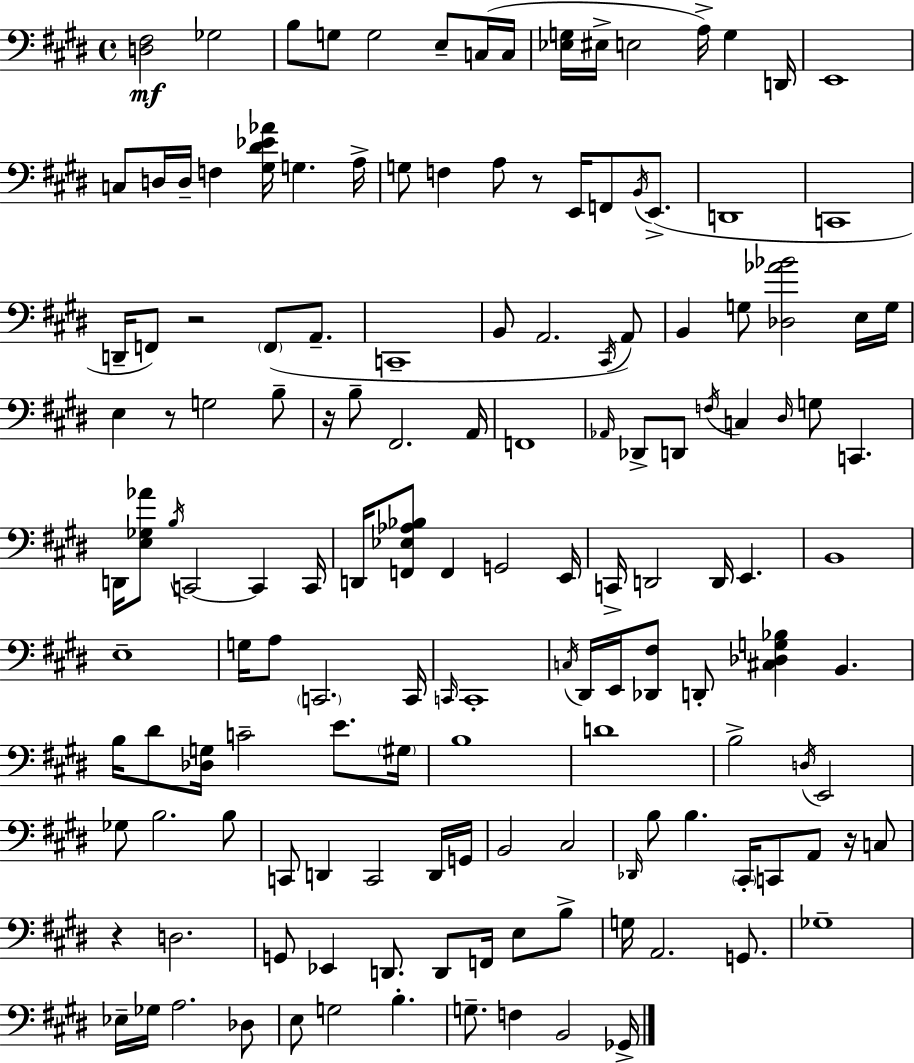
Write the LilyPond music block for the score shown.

{
  \clef bass
  \time 4/4
  \defaultTimeSignature
  \key e \major
  <d fis>2\mf ges2 | b8 g8 g2 e8-- c16( c16 | <ees g>16 eis16-> e2 a16->) g4 d,16 | e,1 | \break c8 d16 d16-- f4 <gis dis' ees' aes'>16 g4. a16-> | g8 f4 a8 r8 e,16 f,8 \acciaccatura { b,16 }( e,8.-> | d,1 | c,1 | \break d,16-- f,8) r2 \parenthesize f,8( a,8.-- | c,1-- | b,8 a,2. \acciaccatura { cis,16 }) a,8 | b,4 g8 <des aes' bes'>2 e16 g16 | \break e4 r8 g2 b8-- | r16 b8-- fis,2. a,16 | f,1 | \grace { aes,16 } des,8-> d,8 \acciaccatura { f16 } c4 \grace { dis16 } g8 c,4. | \break d,16 <e ges aes'>8 \acciaccatura { b16 } c,2~ c,4 c,16 | d,16 <f, ees aes bes>8 f,4 g,2 e,16 | c,16-> d,2 d,16 e,4. | b,1 | \break e1-- | g16 a8 \parenthesize c,2. c,16 | \grace { c,16 } c,1-. | \acciaccatura { c16 } dis,16 e,16 <des, fis>8 d,8-. <cis des g bes>4 b,4. | \break b16 dis'8 <des g>16 c'2-- e'8. \parenthesize gis16 | b1 | d'1 | b2-> \acciaccatura { d16 } e,2 | \break ges8 b2. b8 | c,8 d,4 c,2 d,16 g,16 | b,2 cis2 | \grace { des,16 } b8 b4. \parenthesize cis,16-. c,8 a,8 r16 c8 | \break r4 d2. | g,8 ees,4 d,8. d,8 f,16 e8 b8-> | g16 a,2. g,8. | ges1-- | \break ees16-- ges16 a2. des8 | e8 g2 b4.-. | g8.-- f4 b,2 ges,16-> | \bar "|."
}